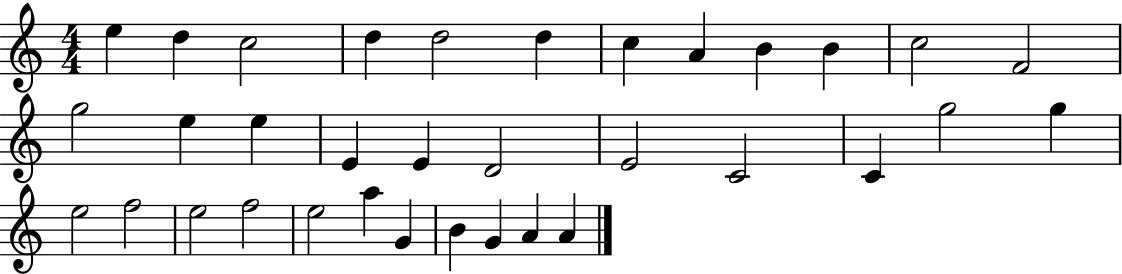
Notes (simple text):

E5/q D5/q C5/h D5/q D5/h D5/q C5/q A4/q B4/q B4/q C5/h F4/h G5/h E5/q E5/q E4/q E4/q D4/h E4/h C4/h C4/q G5/h G5/q E5/h F5/h E5/h F5/h E5/h A5/q G4/q B4/q G4/q A4/q A4/q